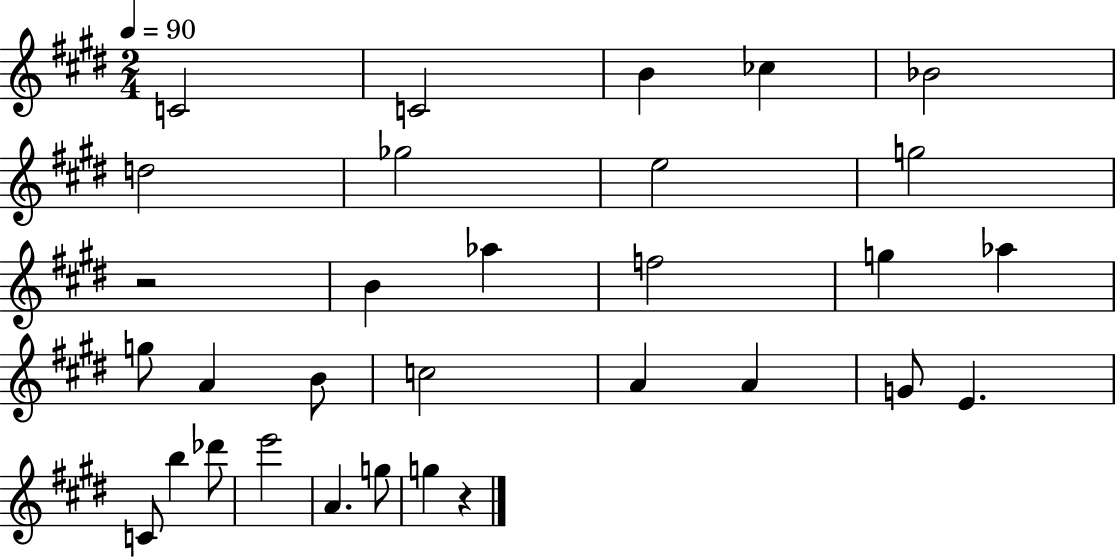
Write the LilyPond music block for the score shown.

{
  \clef treble
  \numericTimeSignature
  \time 2/4
  \key e \major
  \tempo 4 = 90
  c'2 | c'2 | b'4 ces''4 | bes'2 | \break d''2 | ges''2 | e''2 | g''2 | \break r2 | b'4 aes''4 | f''2 | g''4 aes''4 | \break g''8 a'4 b'8 | c''2 | a'4 a'4 | g'8 e'4. | \break c'8 b''4 des'''8 | e'''2 | a'4. g''8 | g''4 r4 | \break \bar "|."
}